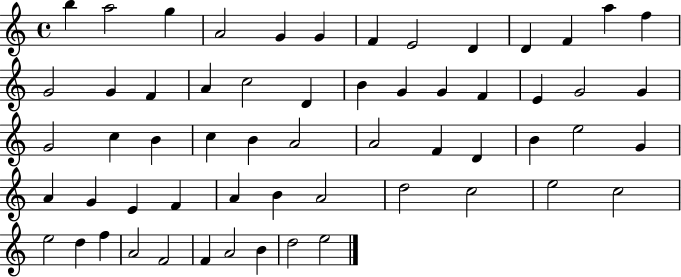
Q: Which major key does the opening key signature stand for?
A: C major